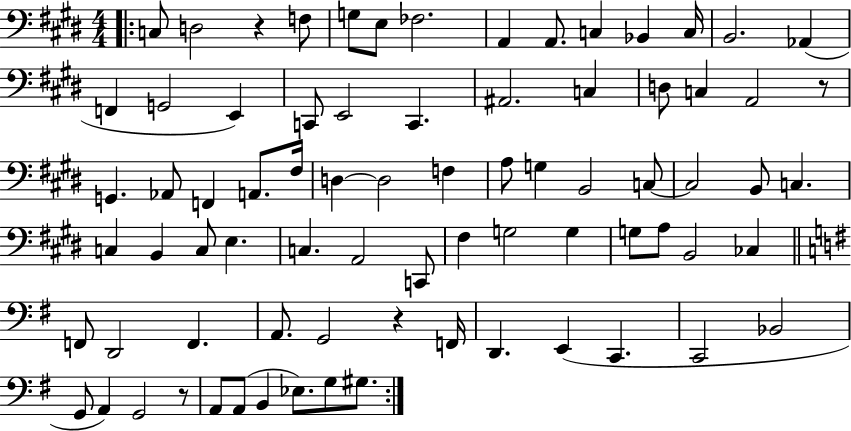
C3/e D3/h R/q F3/e G3/e E3/e Fb3/h. A2/q A2/e. C3/q Bb2/q C3/s B2/h. Ab2/q F2/q G2/h E2/q C2/e E2/h C2/q. A#2/h. C3/q D3/e C3/q A2/h R/e G2/q. Ab2/e F2/q A2/e. F#3/s D3/q D3/h F3/q A3/e G3/q B2/h C3/e C3/h B2/e C3/q. C3/q B2/q C3/e E3/q. C3/q. A2/h C2/e F#3/q G3/h G3/q G3/e A3/e B2/h Cb3/q F2/e D2/h F2/q. A2/e. G2/h R/q F2/s D2/q. E2/q C2/q. C2/h Bb2/h G2/e A2/q G2/h R/e A2/e A2/e B2/q Eb3/e. G3/e G#3/e.